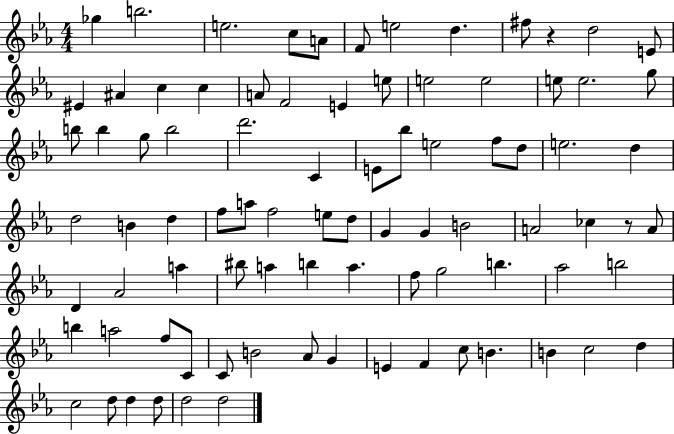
Gb5/q B5/h. E5/h. C5/e A4/e F4/e E5/h D5/q. F#5/e R/q D5/h E4/e E#4/q A#4/q C5/q C5/q A4/e F4/h E4/q E5/e E5/h E5/h E5/e E5/h. G5/e B5/e B5/q G5/e B5/h D6/h. C4/q E4/e Bb5/e E5/h F5/e D5/e E5/h. D5/q D5/h B4/q D5/q F5/e A5/e F5/h E5/e D5/e G4/q G4/q B4/h A4/h Cb5/q R/e A4/e D4/q Ab4/h A5/q B#5/e A5/q B5/q A5/q. F5/e G5/h B5/q. Ab5/h B5/h B5/q A5/h F5/e C4/e C4/e B4/h Ab4/e G4/q E4/q F4/q C5/e B4/q. B4/q C5/h D5/q C5/h D5/e D5/q D5/e D5/h D5/h